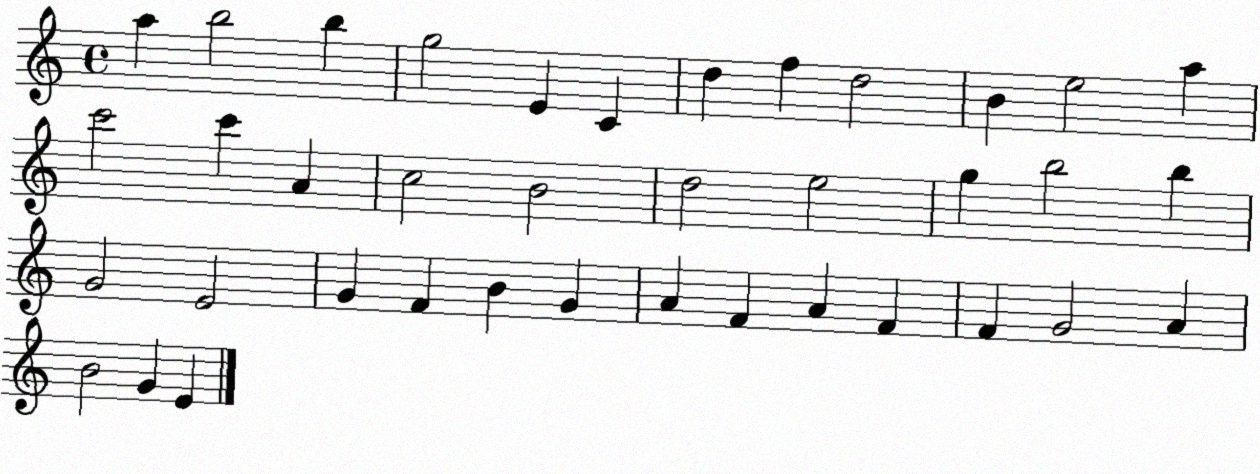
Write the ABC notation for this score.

X:1
T:
M:C
L:1/8
K:C
a2 b4 b2 | g4 E2 C2 | d2 f2 d4 | B2 e4 a2 |
c'4 c'2 A2 | c4 B4 | d4 e4 | g2 b4 b2 |
G4 E4 | G2 F2 B2 G2 | A2 F2 A2 F2 | F2 G4 A2 |
B4 G2 E2 |]